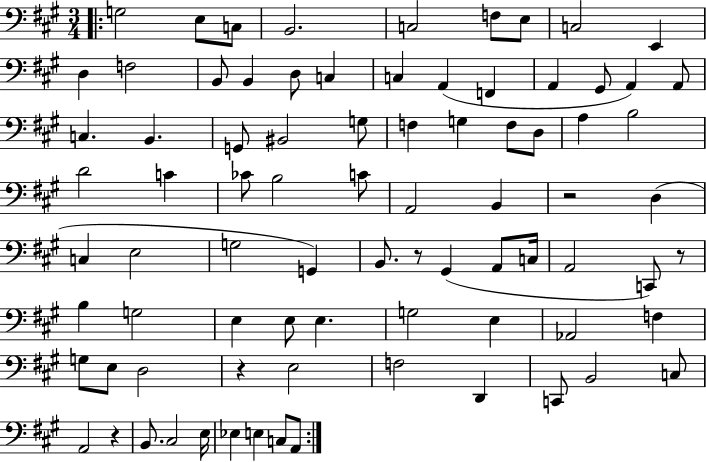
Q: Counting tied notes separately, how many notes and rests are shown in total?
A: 82